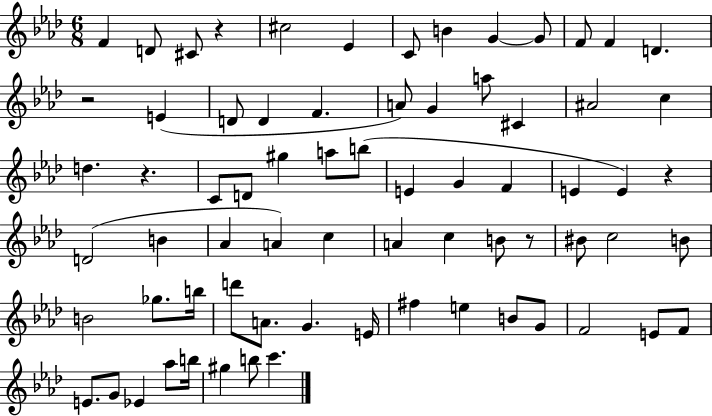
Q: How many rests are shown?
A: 5